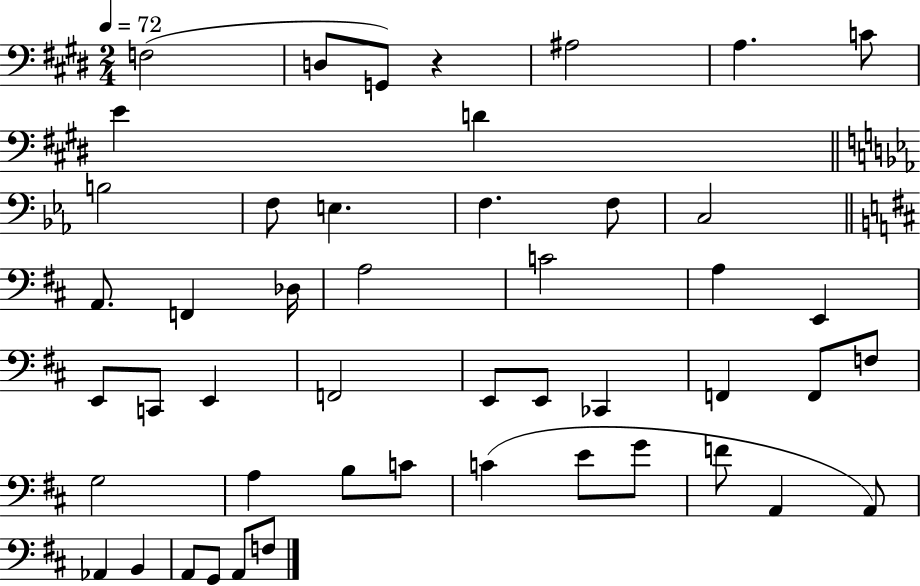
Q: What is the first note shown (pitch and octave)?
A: F3